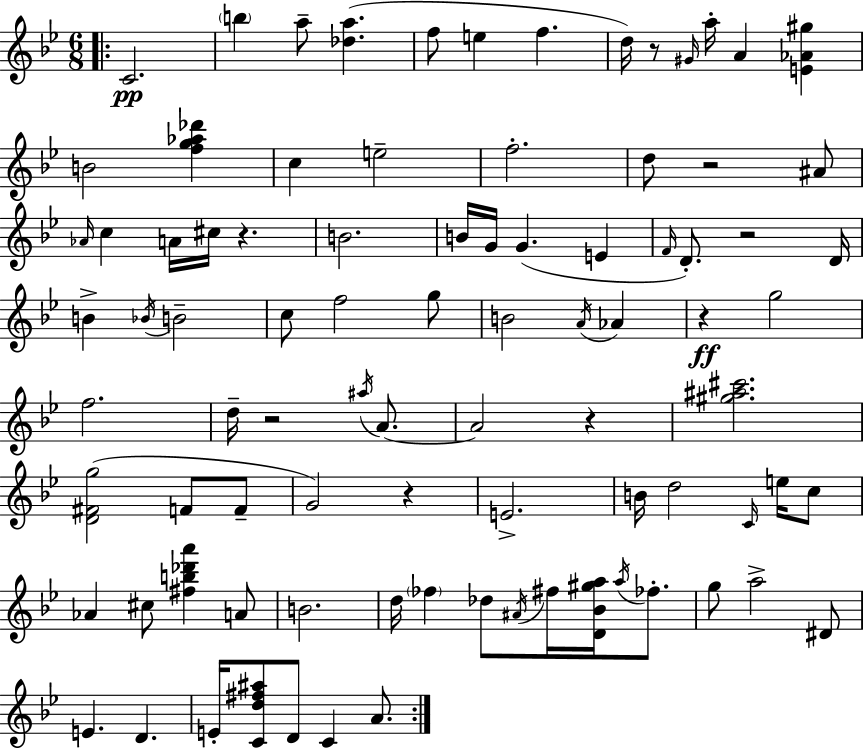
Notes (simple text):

C4/h. B5/q A5/e [Db5,A5]/q. F5/e E5/q F5/q. D5/s R/e {G#4/s} A5/s A4/q [E4,Ab4,G#5]/q B4/h [F5,G5,Ab5,Db6]/q C5/q E5/h F5/h. D5/e R/h A#4/e {Ab4/s} C5/q A4/s C#5/s R/q. B4/h. B4/s G4/s G4/q. E4/q {F4/s} D4/e. R/h D4/s B4/q {Bb4/s} B4/h C5/e F5/h G5/e B4/h {A4/s} Ab4/q R/q G5/h F5/h. D5/s R/h {A#5/s} A4/e. A4/h R/q [G#5,A#5,C#6]/h. [D4,F#4,G5]/h F4/e F4/e G4/h R/q E4/h. B4/s D5/h {C4/s} E5/s C5/e Ab4/q C#5/e [F#5,B5,Db6,A6]/q A4/e B4/h. D5/s Fb5/q Db5/e {A#4/s} F#5/s [D4,Bb4,G#5,A5]/s {A5/s} Fb5/e. G5/e A5/h D#4/e E4/q. D4/q. E4/s [C4,D5,F#5,A#5]/e D4/e C4/q A4/e.